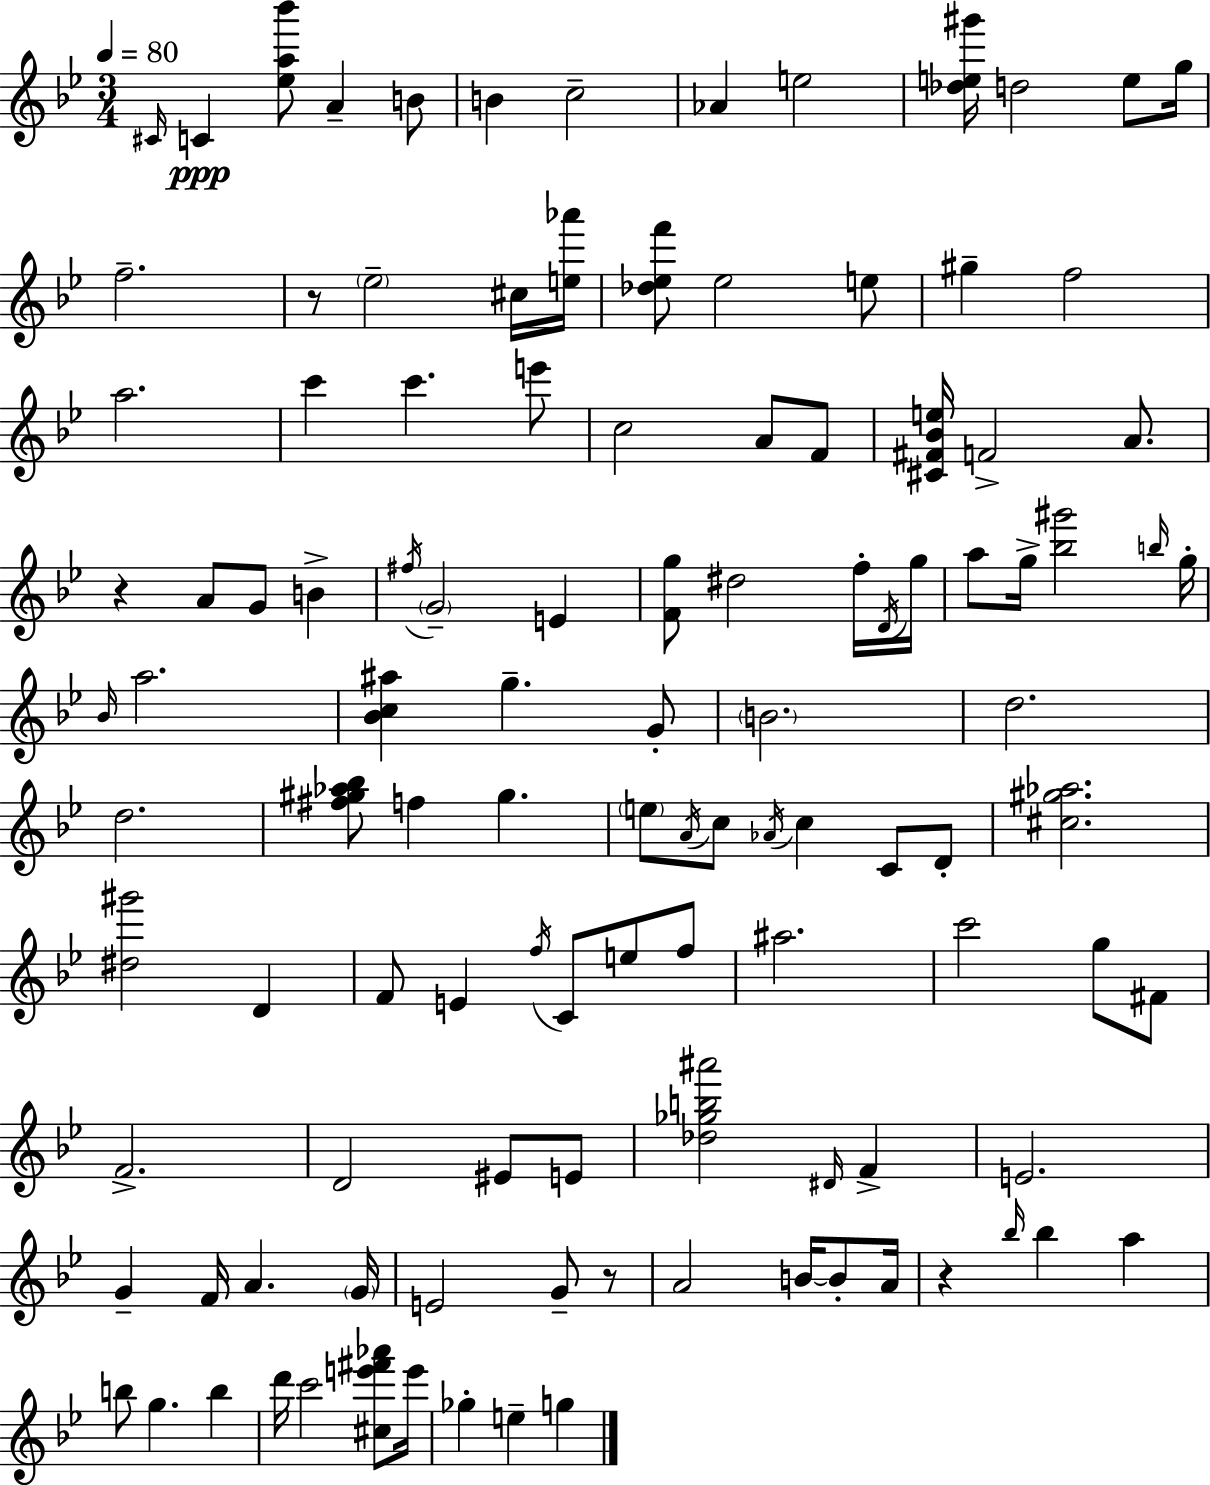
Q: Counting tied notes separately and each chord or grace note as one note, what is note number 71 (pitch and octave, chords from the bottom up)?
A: E4